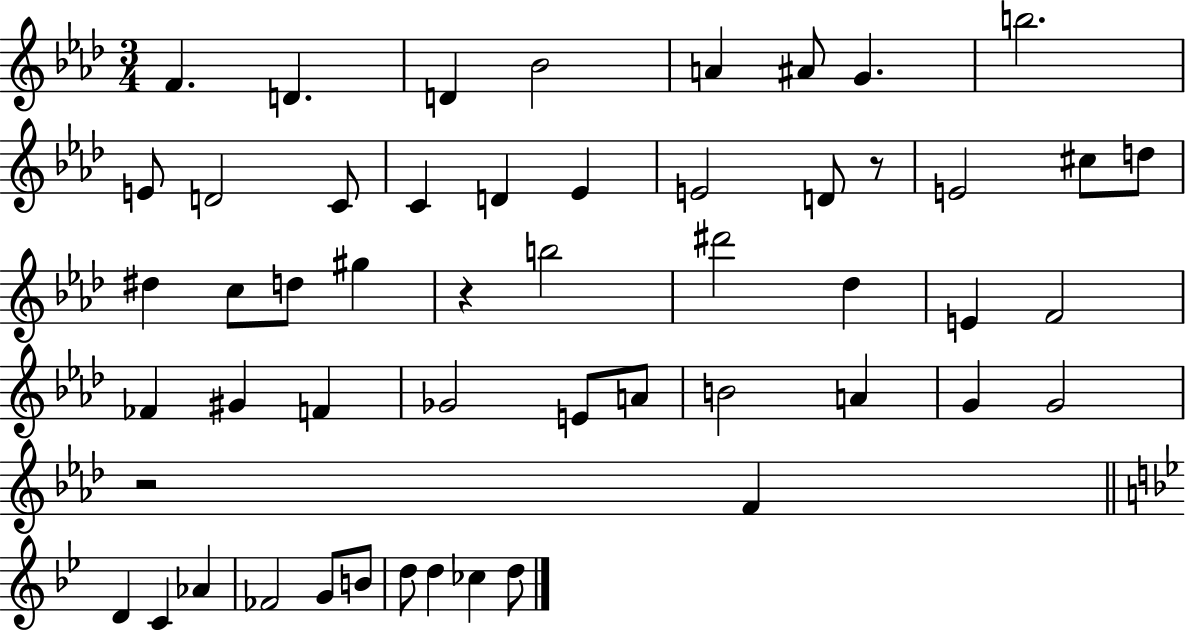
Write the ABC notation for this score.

X:1
T:
M:3/4
L:1/8
K:Ab
F3 =D3 | =D2 B4 | =A2 ^A G3 | =b6 |
=E =D4 C | C2 =D2 E2 | =E4 =D z | =E4 ^c =d |
^d2 c =d ^g2 | z2 =b4 | ^d'4 _d2 | =E2 F4 |
_F2 ^G2 =F2 | _G4 =E =A | =B4 =A2 | G2 G4 |
z4 F2 ||
K:Bb
D2 C2 _A2 | _F4 G =B | d d2 _c2 d |]